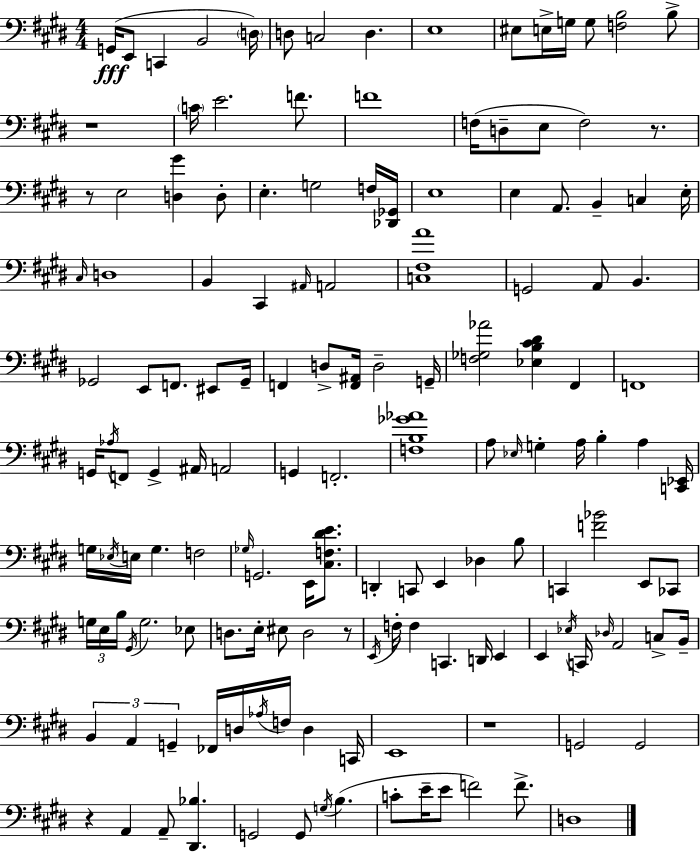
X:1
T:
M:4/4
L:1/8
K:E clef=bass
(!fff!=G,,/2 E,, =C,,2 B,,4 =D,/2) | =D, =C,4 =D,3 | E,8 | ^E, !accent!=E,/2 =G,/2 =G, [=F,B,]4 !accent!B, |
z8 | =C/2 E6 =F3/2 | =F8 | (=F,/2 !tenuto!=D, E, =F,4) z3/2 |
z E,4 [=D,G]2 .=D, | .E,3 =G,4 =F,/2 [_D,,_G,,]/2 | E,8 | E,2 A,,3/2 !tenuto!B,,2 =C,2 .E,/2 |
{C,/2} =D,8 | B,,2 C,,2 {^A,,/2} =A,,4 | [=C,F,A]8 | =G,,4 A,, B,,3 |
_G,,4 E,, =F,,3/2 ^E,, !tenuto!_G,,/2 | =F,,2 !accent!=D, [=F,,^A,,]/2 !tenuto!=D,4 !tenuto!=G,,/2 | [=F,_G,_A]4 [_E,B,CD]2 ^F,,2 | =F,,8 |
=G,,/2 {/_A,/2} =F,, !accent!=G,,2 ^A,,/2 =A,,4 | =G,,2 .=F,,6 | [=F,B,_G_A]8 | A, {_E,/2} .=G,2 A,/2 .B,2 A,2 [=C,,_E,,]/2 |
=G,/2 {/_E,/2} =E,/2 =G,3 =F,4 | {_G,/2} =G,,6 E,,/2 [C,=F,DE]3/2 | .=D,,2 =C,, E,,2 _D,2 B, | =C,,2 [=F_B]4 E,, _C,, |
(3=G,/2 E,/2 B,/2 {/^G,,/2} =G,6 _E, | =D,3/2 .E,/2 ^E, =D,4 z | {/E,,/2} .=F,/2 =F,2 =C,,3 =D,,/2 E,,2 | E,,2 {/_E,/2} =C,,/2 {_D,/2} A,,4 !accent!=C, !tenuto!B,,/2 |
(3B,,2 A,,2 !tenuto!=G,,2 _F,,/2 =D,/2 {/_A,/2} =F,/2 =D,2 =C,,/2 | E,,8 | z8 | =G,,4 =G,,4 |
z2 A,,2 !tenuto!A,, [D,,_B,]3 | =G,,4 =G,, {/=G,/2} (B,3 | .=C !tenuto!E/2 E =F4) !accent!=F3/2 | =D,8 |]